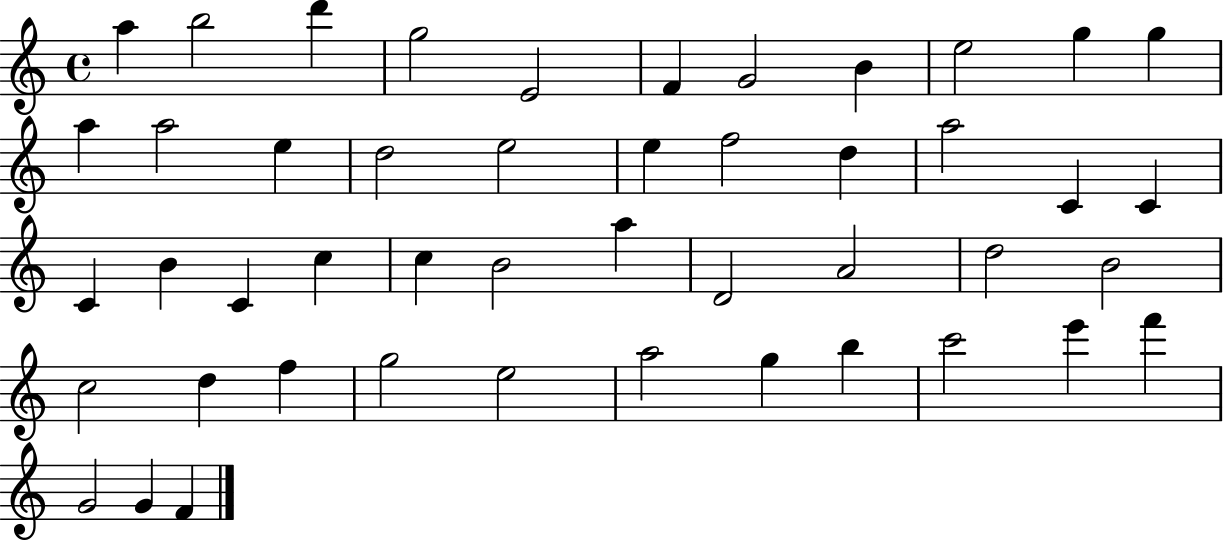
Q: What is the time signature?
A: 4/4